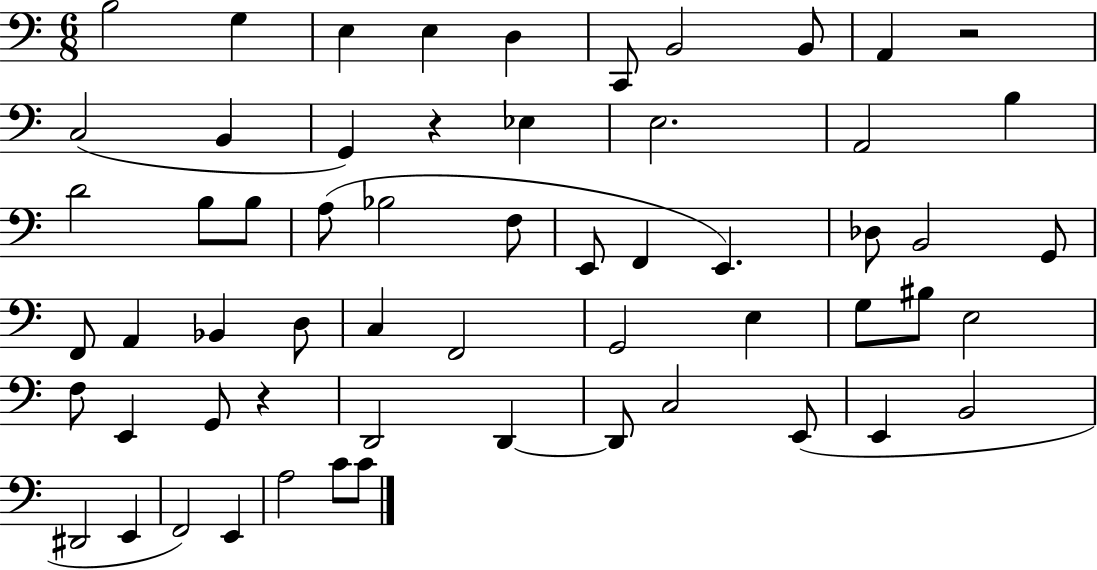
X:1
T:
M:6/8
L:1/8
K:C clef=bass
B,4 G,2 | E,2 E,2 D,2 | C,, B,,4 B,, | A,,2 z4 |
(C,4 B,,2 | G,,2) z2 _E,2 | E,6 | A,,4 B,2 |
D4 B, B, | (A, _B,4 F, | E,, F,,2 E,,3) | _D, B,,4 G,, |
F,, A,,2 _B,,2 D, | C,2 F,,4 | G,,4 E,2 | G, ^B, E,4 |
F, E,,2 G,, z2 | D,,4 D,,2- | D,, C,4 (E,, | E,,2 B,,4 |
^D,,4 E,,2 | F,,4) E,,2 | A,4 C C |]